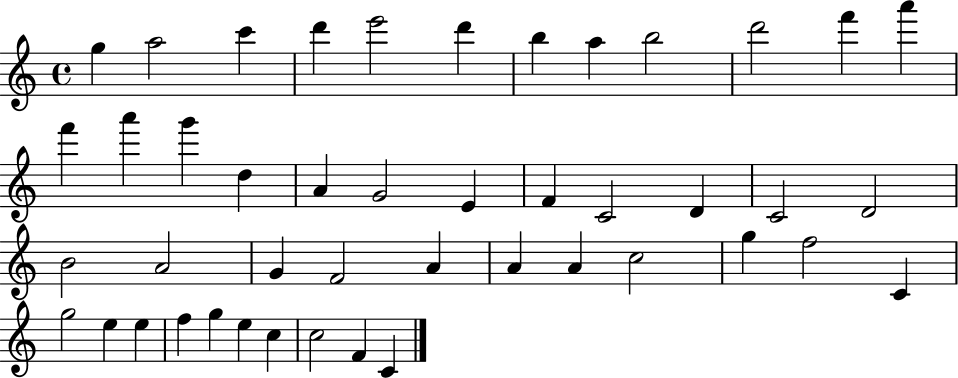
G5/q A5/h C6/q D6/q E6/h D6/q B5/q A5/q B5/h D6/h F6/q A6/q F6/q A6/q G6/q D5/q A4/q G4/h E4/q F4/q C4/h D4/q C4/h D4/h B4/h A4/h G4/q F4/h A4/q A4/q A4/q C5/h G5/q F5/h C4/q G5/h E5/q E5/q F5/q G5/q E5/q C5/q C5/h F4/q C4/q